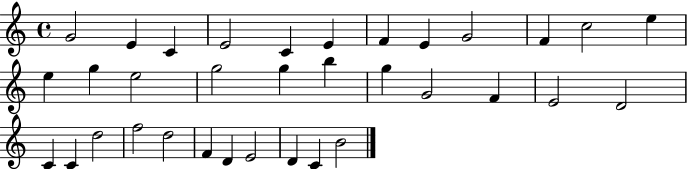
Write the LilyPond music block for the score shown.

{
  \clef treble
  \time 4/4
  \defaultTimeSignature
  \key c \major
  g'2 e'4 c'4 | e'2 c'4 e'4 | f'4 e'4 g'2 | f'4 c''2 e''4 | \break e''4 g''4 e''2 | g''2 g''4 b''4 | g''4 g'2 f'4 | e'2 d'2 | \break c'4 c'4 d''2 | f''2 d''2 | f'4 d'4 e'2 | d'4 c'4 b'2 | \break \bar "|."
}